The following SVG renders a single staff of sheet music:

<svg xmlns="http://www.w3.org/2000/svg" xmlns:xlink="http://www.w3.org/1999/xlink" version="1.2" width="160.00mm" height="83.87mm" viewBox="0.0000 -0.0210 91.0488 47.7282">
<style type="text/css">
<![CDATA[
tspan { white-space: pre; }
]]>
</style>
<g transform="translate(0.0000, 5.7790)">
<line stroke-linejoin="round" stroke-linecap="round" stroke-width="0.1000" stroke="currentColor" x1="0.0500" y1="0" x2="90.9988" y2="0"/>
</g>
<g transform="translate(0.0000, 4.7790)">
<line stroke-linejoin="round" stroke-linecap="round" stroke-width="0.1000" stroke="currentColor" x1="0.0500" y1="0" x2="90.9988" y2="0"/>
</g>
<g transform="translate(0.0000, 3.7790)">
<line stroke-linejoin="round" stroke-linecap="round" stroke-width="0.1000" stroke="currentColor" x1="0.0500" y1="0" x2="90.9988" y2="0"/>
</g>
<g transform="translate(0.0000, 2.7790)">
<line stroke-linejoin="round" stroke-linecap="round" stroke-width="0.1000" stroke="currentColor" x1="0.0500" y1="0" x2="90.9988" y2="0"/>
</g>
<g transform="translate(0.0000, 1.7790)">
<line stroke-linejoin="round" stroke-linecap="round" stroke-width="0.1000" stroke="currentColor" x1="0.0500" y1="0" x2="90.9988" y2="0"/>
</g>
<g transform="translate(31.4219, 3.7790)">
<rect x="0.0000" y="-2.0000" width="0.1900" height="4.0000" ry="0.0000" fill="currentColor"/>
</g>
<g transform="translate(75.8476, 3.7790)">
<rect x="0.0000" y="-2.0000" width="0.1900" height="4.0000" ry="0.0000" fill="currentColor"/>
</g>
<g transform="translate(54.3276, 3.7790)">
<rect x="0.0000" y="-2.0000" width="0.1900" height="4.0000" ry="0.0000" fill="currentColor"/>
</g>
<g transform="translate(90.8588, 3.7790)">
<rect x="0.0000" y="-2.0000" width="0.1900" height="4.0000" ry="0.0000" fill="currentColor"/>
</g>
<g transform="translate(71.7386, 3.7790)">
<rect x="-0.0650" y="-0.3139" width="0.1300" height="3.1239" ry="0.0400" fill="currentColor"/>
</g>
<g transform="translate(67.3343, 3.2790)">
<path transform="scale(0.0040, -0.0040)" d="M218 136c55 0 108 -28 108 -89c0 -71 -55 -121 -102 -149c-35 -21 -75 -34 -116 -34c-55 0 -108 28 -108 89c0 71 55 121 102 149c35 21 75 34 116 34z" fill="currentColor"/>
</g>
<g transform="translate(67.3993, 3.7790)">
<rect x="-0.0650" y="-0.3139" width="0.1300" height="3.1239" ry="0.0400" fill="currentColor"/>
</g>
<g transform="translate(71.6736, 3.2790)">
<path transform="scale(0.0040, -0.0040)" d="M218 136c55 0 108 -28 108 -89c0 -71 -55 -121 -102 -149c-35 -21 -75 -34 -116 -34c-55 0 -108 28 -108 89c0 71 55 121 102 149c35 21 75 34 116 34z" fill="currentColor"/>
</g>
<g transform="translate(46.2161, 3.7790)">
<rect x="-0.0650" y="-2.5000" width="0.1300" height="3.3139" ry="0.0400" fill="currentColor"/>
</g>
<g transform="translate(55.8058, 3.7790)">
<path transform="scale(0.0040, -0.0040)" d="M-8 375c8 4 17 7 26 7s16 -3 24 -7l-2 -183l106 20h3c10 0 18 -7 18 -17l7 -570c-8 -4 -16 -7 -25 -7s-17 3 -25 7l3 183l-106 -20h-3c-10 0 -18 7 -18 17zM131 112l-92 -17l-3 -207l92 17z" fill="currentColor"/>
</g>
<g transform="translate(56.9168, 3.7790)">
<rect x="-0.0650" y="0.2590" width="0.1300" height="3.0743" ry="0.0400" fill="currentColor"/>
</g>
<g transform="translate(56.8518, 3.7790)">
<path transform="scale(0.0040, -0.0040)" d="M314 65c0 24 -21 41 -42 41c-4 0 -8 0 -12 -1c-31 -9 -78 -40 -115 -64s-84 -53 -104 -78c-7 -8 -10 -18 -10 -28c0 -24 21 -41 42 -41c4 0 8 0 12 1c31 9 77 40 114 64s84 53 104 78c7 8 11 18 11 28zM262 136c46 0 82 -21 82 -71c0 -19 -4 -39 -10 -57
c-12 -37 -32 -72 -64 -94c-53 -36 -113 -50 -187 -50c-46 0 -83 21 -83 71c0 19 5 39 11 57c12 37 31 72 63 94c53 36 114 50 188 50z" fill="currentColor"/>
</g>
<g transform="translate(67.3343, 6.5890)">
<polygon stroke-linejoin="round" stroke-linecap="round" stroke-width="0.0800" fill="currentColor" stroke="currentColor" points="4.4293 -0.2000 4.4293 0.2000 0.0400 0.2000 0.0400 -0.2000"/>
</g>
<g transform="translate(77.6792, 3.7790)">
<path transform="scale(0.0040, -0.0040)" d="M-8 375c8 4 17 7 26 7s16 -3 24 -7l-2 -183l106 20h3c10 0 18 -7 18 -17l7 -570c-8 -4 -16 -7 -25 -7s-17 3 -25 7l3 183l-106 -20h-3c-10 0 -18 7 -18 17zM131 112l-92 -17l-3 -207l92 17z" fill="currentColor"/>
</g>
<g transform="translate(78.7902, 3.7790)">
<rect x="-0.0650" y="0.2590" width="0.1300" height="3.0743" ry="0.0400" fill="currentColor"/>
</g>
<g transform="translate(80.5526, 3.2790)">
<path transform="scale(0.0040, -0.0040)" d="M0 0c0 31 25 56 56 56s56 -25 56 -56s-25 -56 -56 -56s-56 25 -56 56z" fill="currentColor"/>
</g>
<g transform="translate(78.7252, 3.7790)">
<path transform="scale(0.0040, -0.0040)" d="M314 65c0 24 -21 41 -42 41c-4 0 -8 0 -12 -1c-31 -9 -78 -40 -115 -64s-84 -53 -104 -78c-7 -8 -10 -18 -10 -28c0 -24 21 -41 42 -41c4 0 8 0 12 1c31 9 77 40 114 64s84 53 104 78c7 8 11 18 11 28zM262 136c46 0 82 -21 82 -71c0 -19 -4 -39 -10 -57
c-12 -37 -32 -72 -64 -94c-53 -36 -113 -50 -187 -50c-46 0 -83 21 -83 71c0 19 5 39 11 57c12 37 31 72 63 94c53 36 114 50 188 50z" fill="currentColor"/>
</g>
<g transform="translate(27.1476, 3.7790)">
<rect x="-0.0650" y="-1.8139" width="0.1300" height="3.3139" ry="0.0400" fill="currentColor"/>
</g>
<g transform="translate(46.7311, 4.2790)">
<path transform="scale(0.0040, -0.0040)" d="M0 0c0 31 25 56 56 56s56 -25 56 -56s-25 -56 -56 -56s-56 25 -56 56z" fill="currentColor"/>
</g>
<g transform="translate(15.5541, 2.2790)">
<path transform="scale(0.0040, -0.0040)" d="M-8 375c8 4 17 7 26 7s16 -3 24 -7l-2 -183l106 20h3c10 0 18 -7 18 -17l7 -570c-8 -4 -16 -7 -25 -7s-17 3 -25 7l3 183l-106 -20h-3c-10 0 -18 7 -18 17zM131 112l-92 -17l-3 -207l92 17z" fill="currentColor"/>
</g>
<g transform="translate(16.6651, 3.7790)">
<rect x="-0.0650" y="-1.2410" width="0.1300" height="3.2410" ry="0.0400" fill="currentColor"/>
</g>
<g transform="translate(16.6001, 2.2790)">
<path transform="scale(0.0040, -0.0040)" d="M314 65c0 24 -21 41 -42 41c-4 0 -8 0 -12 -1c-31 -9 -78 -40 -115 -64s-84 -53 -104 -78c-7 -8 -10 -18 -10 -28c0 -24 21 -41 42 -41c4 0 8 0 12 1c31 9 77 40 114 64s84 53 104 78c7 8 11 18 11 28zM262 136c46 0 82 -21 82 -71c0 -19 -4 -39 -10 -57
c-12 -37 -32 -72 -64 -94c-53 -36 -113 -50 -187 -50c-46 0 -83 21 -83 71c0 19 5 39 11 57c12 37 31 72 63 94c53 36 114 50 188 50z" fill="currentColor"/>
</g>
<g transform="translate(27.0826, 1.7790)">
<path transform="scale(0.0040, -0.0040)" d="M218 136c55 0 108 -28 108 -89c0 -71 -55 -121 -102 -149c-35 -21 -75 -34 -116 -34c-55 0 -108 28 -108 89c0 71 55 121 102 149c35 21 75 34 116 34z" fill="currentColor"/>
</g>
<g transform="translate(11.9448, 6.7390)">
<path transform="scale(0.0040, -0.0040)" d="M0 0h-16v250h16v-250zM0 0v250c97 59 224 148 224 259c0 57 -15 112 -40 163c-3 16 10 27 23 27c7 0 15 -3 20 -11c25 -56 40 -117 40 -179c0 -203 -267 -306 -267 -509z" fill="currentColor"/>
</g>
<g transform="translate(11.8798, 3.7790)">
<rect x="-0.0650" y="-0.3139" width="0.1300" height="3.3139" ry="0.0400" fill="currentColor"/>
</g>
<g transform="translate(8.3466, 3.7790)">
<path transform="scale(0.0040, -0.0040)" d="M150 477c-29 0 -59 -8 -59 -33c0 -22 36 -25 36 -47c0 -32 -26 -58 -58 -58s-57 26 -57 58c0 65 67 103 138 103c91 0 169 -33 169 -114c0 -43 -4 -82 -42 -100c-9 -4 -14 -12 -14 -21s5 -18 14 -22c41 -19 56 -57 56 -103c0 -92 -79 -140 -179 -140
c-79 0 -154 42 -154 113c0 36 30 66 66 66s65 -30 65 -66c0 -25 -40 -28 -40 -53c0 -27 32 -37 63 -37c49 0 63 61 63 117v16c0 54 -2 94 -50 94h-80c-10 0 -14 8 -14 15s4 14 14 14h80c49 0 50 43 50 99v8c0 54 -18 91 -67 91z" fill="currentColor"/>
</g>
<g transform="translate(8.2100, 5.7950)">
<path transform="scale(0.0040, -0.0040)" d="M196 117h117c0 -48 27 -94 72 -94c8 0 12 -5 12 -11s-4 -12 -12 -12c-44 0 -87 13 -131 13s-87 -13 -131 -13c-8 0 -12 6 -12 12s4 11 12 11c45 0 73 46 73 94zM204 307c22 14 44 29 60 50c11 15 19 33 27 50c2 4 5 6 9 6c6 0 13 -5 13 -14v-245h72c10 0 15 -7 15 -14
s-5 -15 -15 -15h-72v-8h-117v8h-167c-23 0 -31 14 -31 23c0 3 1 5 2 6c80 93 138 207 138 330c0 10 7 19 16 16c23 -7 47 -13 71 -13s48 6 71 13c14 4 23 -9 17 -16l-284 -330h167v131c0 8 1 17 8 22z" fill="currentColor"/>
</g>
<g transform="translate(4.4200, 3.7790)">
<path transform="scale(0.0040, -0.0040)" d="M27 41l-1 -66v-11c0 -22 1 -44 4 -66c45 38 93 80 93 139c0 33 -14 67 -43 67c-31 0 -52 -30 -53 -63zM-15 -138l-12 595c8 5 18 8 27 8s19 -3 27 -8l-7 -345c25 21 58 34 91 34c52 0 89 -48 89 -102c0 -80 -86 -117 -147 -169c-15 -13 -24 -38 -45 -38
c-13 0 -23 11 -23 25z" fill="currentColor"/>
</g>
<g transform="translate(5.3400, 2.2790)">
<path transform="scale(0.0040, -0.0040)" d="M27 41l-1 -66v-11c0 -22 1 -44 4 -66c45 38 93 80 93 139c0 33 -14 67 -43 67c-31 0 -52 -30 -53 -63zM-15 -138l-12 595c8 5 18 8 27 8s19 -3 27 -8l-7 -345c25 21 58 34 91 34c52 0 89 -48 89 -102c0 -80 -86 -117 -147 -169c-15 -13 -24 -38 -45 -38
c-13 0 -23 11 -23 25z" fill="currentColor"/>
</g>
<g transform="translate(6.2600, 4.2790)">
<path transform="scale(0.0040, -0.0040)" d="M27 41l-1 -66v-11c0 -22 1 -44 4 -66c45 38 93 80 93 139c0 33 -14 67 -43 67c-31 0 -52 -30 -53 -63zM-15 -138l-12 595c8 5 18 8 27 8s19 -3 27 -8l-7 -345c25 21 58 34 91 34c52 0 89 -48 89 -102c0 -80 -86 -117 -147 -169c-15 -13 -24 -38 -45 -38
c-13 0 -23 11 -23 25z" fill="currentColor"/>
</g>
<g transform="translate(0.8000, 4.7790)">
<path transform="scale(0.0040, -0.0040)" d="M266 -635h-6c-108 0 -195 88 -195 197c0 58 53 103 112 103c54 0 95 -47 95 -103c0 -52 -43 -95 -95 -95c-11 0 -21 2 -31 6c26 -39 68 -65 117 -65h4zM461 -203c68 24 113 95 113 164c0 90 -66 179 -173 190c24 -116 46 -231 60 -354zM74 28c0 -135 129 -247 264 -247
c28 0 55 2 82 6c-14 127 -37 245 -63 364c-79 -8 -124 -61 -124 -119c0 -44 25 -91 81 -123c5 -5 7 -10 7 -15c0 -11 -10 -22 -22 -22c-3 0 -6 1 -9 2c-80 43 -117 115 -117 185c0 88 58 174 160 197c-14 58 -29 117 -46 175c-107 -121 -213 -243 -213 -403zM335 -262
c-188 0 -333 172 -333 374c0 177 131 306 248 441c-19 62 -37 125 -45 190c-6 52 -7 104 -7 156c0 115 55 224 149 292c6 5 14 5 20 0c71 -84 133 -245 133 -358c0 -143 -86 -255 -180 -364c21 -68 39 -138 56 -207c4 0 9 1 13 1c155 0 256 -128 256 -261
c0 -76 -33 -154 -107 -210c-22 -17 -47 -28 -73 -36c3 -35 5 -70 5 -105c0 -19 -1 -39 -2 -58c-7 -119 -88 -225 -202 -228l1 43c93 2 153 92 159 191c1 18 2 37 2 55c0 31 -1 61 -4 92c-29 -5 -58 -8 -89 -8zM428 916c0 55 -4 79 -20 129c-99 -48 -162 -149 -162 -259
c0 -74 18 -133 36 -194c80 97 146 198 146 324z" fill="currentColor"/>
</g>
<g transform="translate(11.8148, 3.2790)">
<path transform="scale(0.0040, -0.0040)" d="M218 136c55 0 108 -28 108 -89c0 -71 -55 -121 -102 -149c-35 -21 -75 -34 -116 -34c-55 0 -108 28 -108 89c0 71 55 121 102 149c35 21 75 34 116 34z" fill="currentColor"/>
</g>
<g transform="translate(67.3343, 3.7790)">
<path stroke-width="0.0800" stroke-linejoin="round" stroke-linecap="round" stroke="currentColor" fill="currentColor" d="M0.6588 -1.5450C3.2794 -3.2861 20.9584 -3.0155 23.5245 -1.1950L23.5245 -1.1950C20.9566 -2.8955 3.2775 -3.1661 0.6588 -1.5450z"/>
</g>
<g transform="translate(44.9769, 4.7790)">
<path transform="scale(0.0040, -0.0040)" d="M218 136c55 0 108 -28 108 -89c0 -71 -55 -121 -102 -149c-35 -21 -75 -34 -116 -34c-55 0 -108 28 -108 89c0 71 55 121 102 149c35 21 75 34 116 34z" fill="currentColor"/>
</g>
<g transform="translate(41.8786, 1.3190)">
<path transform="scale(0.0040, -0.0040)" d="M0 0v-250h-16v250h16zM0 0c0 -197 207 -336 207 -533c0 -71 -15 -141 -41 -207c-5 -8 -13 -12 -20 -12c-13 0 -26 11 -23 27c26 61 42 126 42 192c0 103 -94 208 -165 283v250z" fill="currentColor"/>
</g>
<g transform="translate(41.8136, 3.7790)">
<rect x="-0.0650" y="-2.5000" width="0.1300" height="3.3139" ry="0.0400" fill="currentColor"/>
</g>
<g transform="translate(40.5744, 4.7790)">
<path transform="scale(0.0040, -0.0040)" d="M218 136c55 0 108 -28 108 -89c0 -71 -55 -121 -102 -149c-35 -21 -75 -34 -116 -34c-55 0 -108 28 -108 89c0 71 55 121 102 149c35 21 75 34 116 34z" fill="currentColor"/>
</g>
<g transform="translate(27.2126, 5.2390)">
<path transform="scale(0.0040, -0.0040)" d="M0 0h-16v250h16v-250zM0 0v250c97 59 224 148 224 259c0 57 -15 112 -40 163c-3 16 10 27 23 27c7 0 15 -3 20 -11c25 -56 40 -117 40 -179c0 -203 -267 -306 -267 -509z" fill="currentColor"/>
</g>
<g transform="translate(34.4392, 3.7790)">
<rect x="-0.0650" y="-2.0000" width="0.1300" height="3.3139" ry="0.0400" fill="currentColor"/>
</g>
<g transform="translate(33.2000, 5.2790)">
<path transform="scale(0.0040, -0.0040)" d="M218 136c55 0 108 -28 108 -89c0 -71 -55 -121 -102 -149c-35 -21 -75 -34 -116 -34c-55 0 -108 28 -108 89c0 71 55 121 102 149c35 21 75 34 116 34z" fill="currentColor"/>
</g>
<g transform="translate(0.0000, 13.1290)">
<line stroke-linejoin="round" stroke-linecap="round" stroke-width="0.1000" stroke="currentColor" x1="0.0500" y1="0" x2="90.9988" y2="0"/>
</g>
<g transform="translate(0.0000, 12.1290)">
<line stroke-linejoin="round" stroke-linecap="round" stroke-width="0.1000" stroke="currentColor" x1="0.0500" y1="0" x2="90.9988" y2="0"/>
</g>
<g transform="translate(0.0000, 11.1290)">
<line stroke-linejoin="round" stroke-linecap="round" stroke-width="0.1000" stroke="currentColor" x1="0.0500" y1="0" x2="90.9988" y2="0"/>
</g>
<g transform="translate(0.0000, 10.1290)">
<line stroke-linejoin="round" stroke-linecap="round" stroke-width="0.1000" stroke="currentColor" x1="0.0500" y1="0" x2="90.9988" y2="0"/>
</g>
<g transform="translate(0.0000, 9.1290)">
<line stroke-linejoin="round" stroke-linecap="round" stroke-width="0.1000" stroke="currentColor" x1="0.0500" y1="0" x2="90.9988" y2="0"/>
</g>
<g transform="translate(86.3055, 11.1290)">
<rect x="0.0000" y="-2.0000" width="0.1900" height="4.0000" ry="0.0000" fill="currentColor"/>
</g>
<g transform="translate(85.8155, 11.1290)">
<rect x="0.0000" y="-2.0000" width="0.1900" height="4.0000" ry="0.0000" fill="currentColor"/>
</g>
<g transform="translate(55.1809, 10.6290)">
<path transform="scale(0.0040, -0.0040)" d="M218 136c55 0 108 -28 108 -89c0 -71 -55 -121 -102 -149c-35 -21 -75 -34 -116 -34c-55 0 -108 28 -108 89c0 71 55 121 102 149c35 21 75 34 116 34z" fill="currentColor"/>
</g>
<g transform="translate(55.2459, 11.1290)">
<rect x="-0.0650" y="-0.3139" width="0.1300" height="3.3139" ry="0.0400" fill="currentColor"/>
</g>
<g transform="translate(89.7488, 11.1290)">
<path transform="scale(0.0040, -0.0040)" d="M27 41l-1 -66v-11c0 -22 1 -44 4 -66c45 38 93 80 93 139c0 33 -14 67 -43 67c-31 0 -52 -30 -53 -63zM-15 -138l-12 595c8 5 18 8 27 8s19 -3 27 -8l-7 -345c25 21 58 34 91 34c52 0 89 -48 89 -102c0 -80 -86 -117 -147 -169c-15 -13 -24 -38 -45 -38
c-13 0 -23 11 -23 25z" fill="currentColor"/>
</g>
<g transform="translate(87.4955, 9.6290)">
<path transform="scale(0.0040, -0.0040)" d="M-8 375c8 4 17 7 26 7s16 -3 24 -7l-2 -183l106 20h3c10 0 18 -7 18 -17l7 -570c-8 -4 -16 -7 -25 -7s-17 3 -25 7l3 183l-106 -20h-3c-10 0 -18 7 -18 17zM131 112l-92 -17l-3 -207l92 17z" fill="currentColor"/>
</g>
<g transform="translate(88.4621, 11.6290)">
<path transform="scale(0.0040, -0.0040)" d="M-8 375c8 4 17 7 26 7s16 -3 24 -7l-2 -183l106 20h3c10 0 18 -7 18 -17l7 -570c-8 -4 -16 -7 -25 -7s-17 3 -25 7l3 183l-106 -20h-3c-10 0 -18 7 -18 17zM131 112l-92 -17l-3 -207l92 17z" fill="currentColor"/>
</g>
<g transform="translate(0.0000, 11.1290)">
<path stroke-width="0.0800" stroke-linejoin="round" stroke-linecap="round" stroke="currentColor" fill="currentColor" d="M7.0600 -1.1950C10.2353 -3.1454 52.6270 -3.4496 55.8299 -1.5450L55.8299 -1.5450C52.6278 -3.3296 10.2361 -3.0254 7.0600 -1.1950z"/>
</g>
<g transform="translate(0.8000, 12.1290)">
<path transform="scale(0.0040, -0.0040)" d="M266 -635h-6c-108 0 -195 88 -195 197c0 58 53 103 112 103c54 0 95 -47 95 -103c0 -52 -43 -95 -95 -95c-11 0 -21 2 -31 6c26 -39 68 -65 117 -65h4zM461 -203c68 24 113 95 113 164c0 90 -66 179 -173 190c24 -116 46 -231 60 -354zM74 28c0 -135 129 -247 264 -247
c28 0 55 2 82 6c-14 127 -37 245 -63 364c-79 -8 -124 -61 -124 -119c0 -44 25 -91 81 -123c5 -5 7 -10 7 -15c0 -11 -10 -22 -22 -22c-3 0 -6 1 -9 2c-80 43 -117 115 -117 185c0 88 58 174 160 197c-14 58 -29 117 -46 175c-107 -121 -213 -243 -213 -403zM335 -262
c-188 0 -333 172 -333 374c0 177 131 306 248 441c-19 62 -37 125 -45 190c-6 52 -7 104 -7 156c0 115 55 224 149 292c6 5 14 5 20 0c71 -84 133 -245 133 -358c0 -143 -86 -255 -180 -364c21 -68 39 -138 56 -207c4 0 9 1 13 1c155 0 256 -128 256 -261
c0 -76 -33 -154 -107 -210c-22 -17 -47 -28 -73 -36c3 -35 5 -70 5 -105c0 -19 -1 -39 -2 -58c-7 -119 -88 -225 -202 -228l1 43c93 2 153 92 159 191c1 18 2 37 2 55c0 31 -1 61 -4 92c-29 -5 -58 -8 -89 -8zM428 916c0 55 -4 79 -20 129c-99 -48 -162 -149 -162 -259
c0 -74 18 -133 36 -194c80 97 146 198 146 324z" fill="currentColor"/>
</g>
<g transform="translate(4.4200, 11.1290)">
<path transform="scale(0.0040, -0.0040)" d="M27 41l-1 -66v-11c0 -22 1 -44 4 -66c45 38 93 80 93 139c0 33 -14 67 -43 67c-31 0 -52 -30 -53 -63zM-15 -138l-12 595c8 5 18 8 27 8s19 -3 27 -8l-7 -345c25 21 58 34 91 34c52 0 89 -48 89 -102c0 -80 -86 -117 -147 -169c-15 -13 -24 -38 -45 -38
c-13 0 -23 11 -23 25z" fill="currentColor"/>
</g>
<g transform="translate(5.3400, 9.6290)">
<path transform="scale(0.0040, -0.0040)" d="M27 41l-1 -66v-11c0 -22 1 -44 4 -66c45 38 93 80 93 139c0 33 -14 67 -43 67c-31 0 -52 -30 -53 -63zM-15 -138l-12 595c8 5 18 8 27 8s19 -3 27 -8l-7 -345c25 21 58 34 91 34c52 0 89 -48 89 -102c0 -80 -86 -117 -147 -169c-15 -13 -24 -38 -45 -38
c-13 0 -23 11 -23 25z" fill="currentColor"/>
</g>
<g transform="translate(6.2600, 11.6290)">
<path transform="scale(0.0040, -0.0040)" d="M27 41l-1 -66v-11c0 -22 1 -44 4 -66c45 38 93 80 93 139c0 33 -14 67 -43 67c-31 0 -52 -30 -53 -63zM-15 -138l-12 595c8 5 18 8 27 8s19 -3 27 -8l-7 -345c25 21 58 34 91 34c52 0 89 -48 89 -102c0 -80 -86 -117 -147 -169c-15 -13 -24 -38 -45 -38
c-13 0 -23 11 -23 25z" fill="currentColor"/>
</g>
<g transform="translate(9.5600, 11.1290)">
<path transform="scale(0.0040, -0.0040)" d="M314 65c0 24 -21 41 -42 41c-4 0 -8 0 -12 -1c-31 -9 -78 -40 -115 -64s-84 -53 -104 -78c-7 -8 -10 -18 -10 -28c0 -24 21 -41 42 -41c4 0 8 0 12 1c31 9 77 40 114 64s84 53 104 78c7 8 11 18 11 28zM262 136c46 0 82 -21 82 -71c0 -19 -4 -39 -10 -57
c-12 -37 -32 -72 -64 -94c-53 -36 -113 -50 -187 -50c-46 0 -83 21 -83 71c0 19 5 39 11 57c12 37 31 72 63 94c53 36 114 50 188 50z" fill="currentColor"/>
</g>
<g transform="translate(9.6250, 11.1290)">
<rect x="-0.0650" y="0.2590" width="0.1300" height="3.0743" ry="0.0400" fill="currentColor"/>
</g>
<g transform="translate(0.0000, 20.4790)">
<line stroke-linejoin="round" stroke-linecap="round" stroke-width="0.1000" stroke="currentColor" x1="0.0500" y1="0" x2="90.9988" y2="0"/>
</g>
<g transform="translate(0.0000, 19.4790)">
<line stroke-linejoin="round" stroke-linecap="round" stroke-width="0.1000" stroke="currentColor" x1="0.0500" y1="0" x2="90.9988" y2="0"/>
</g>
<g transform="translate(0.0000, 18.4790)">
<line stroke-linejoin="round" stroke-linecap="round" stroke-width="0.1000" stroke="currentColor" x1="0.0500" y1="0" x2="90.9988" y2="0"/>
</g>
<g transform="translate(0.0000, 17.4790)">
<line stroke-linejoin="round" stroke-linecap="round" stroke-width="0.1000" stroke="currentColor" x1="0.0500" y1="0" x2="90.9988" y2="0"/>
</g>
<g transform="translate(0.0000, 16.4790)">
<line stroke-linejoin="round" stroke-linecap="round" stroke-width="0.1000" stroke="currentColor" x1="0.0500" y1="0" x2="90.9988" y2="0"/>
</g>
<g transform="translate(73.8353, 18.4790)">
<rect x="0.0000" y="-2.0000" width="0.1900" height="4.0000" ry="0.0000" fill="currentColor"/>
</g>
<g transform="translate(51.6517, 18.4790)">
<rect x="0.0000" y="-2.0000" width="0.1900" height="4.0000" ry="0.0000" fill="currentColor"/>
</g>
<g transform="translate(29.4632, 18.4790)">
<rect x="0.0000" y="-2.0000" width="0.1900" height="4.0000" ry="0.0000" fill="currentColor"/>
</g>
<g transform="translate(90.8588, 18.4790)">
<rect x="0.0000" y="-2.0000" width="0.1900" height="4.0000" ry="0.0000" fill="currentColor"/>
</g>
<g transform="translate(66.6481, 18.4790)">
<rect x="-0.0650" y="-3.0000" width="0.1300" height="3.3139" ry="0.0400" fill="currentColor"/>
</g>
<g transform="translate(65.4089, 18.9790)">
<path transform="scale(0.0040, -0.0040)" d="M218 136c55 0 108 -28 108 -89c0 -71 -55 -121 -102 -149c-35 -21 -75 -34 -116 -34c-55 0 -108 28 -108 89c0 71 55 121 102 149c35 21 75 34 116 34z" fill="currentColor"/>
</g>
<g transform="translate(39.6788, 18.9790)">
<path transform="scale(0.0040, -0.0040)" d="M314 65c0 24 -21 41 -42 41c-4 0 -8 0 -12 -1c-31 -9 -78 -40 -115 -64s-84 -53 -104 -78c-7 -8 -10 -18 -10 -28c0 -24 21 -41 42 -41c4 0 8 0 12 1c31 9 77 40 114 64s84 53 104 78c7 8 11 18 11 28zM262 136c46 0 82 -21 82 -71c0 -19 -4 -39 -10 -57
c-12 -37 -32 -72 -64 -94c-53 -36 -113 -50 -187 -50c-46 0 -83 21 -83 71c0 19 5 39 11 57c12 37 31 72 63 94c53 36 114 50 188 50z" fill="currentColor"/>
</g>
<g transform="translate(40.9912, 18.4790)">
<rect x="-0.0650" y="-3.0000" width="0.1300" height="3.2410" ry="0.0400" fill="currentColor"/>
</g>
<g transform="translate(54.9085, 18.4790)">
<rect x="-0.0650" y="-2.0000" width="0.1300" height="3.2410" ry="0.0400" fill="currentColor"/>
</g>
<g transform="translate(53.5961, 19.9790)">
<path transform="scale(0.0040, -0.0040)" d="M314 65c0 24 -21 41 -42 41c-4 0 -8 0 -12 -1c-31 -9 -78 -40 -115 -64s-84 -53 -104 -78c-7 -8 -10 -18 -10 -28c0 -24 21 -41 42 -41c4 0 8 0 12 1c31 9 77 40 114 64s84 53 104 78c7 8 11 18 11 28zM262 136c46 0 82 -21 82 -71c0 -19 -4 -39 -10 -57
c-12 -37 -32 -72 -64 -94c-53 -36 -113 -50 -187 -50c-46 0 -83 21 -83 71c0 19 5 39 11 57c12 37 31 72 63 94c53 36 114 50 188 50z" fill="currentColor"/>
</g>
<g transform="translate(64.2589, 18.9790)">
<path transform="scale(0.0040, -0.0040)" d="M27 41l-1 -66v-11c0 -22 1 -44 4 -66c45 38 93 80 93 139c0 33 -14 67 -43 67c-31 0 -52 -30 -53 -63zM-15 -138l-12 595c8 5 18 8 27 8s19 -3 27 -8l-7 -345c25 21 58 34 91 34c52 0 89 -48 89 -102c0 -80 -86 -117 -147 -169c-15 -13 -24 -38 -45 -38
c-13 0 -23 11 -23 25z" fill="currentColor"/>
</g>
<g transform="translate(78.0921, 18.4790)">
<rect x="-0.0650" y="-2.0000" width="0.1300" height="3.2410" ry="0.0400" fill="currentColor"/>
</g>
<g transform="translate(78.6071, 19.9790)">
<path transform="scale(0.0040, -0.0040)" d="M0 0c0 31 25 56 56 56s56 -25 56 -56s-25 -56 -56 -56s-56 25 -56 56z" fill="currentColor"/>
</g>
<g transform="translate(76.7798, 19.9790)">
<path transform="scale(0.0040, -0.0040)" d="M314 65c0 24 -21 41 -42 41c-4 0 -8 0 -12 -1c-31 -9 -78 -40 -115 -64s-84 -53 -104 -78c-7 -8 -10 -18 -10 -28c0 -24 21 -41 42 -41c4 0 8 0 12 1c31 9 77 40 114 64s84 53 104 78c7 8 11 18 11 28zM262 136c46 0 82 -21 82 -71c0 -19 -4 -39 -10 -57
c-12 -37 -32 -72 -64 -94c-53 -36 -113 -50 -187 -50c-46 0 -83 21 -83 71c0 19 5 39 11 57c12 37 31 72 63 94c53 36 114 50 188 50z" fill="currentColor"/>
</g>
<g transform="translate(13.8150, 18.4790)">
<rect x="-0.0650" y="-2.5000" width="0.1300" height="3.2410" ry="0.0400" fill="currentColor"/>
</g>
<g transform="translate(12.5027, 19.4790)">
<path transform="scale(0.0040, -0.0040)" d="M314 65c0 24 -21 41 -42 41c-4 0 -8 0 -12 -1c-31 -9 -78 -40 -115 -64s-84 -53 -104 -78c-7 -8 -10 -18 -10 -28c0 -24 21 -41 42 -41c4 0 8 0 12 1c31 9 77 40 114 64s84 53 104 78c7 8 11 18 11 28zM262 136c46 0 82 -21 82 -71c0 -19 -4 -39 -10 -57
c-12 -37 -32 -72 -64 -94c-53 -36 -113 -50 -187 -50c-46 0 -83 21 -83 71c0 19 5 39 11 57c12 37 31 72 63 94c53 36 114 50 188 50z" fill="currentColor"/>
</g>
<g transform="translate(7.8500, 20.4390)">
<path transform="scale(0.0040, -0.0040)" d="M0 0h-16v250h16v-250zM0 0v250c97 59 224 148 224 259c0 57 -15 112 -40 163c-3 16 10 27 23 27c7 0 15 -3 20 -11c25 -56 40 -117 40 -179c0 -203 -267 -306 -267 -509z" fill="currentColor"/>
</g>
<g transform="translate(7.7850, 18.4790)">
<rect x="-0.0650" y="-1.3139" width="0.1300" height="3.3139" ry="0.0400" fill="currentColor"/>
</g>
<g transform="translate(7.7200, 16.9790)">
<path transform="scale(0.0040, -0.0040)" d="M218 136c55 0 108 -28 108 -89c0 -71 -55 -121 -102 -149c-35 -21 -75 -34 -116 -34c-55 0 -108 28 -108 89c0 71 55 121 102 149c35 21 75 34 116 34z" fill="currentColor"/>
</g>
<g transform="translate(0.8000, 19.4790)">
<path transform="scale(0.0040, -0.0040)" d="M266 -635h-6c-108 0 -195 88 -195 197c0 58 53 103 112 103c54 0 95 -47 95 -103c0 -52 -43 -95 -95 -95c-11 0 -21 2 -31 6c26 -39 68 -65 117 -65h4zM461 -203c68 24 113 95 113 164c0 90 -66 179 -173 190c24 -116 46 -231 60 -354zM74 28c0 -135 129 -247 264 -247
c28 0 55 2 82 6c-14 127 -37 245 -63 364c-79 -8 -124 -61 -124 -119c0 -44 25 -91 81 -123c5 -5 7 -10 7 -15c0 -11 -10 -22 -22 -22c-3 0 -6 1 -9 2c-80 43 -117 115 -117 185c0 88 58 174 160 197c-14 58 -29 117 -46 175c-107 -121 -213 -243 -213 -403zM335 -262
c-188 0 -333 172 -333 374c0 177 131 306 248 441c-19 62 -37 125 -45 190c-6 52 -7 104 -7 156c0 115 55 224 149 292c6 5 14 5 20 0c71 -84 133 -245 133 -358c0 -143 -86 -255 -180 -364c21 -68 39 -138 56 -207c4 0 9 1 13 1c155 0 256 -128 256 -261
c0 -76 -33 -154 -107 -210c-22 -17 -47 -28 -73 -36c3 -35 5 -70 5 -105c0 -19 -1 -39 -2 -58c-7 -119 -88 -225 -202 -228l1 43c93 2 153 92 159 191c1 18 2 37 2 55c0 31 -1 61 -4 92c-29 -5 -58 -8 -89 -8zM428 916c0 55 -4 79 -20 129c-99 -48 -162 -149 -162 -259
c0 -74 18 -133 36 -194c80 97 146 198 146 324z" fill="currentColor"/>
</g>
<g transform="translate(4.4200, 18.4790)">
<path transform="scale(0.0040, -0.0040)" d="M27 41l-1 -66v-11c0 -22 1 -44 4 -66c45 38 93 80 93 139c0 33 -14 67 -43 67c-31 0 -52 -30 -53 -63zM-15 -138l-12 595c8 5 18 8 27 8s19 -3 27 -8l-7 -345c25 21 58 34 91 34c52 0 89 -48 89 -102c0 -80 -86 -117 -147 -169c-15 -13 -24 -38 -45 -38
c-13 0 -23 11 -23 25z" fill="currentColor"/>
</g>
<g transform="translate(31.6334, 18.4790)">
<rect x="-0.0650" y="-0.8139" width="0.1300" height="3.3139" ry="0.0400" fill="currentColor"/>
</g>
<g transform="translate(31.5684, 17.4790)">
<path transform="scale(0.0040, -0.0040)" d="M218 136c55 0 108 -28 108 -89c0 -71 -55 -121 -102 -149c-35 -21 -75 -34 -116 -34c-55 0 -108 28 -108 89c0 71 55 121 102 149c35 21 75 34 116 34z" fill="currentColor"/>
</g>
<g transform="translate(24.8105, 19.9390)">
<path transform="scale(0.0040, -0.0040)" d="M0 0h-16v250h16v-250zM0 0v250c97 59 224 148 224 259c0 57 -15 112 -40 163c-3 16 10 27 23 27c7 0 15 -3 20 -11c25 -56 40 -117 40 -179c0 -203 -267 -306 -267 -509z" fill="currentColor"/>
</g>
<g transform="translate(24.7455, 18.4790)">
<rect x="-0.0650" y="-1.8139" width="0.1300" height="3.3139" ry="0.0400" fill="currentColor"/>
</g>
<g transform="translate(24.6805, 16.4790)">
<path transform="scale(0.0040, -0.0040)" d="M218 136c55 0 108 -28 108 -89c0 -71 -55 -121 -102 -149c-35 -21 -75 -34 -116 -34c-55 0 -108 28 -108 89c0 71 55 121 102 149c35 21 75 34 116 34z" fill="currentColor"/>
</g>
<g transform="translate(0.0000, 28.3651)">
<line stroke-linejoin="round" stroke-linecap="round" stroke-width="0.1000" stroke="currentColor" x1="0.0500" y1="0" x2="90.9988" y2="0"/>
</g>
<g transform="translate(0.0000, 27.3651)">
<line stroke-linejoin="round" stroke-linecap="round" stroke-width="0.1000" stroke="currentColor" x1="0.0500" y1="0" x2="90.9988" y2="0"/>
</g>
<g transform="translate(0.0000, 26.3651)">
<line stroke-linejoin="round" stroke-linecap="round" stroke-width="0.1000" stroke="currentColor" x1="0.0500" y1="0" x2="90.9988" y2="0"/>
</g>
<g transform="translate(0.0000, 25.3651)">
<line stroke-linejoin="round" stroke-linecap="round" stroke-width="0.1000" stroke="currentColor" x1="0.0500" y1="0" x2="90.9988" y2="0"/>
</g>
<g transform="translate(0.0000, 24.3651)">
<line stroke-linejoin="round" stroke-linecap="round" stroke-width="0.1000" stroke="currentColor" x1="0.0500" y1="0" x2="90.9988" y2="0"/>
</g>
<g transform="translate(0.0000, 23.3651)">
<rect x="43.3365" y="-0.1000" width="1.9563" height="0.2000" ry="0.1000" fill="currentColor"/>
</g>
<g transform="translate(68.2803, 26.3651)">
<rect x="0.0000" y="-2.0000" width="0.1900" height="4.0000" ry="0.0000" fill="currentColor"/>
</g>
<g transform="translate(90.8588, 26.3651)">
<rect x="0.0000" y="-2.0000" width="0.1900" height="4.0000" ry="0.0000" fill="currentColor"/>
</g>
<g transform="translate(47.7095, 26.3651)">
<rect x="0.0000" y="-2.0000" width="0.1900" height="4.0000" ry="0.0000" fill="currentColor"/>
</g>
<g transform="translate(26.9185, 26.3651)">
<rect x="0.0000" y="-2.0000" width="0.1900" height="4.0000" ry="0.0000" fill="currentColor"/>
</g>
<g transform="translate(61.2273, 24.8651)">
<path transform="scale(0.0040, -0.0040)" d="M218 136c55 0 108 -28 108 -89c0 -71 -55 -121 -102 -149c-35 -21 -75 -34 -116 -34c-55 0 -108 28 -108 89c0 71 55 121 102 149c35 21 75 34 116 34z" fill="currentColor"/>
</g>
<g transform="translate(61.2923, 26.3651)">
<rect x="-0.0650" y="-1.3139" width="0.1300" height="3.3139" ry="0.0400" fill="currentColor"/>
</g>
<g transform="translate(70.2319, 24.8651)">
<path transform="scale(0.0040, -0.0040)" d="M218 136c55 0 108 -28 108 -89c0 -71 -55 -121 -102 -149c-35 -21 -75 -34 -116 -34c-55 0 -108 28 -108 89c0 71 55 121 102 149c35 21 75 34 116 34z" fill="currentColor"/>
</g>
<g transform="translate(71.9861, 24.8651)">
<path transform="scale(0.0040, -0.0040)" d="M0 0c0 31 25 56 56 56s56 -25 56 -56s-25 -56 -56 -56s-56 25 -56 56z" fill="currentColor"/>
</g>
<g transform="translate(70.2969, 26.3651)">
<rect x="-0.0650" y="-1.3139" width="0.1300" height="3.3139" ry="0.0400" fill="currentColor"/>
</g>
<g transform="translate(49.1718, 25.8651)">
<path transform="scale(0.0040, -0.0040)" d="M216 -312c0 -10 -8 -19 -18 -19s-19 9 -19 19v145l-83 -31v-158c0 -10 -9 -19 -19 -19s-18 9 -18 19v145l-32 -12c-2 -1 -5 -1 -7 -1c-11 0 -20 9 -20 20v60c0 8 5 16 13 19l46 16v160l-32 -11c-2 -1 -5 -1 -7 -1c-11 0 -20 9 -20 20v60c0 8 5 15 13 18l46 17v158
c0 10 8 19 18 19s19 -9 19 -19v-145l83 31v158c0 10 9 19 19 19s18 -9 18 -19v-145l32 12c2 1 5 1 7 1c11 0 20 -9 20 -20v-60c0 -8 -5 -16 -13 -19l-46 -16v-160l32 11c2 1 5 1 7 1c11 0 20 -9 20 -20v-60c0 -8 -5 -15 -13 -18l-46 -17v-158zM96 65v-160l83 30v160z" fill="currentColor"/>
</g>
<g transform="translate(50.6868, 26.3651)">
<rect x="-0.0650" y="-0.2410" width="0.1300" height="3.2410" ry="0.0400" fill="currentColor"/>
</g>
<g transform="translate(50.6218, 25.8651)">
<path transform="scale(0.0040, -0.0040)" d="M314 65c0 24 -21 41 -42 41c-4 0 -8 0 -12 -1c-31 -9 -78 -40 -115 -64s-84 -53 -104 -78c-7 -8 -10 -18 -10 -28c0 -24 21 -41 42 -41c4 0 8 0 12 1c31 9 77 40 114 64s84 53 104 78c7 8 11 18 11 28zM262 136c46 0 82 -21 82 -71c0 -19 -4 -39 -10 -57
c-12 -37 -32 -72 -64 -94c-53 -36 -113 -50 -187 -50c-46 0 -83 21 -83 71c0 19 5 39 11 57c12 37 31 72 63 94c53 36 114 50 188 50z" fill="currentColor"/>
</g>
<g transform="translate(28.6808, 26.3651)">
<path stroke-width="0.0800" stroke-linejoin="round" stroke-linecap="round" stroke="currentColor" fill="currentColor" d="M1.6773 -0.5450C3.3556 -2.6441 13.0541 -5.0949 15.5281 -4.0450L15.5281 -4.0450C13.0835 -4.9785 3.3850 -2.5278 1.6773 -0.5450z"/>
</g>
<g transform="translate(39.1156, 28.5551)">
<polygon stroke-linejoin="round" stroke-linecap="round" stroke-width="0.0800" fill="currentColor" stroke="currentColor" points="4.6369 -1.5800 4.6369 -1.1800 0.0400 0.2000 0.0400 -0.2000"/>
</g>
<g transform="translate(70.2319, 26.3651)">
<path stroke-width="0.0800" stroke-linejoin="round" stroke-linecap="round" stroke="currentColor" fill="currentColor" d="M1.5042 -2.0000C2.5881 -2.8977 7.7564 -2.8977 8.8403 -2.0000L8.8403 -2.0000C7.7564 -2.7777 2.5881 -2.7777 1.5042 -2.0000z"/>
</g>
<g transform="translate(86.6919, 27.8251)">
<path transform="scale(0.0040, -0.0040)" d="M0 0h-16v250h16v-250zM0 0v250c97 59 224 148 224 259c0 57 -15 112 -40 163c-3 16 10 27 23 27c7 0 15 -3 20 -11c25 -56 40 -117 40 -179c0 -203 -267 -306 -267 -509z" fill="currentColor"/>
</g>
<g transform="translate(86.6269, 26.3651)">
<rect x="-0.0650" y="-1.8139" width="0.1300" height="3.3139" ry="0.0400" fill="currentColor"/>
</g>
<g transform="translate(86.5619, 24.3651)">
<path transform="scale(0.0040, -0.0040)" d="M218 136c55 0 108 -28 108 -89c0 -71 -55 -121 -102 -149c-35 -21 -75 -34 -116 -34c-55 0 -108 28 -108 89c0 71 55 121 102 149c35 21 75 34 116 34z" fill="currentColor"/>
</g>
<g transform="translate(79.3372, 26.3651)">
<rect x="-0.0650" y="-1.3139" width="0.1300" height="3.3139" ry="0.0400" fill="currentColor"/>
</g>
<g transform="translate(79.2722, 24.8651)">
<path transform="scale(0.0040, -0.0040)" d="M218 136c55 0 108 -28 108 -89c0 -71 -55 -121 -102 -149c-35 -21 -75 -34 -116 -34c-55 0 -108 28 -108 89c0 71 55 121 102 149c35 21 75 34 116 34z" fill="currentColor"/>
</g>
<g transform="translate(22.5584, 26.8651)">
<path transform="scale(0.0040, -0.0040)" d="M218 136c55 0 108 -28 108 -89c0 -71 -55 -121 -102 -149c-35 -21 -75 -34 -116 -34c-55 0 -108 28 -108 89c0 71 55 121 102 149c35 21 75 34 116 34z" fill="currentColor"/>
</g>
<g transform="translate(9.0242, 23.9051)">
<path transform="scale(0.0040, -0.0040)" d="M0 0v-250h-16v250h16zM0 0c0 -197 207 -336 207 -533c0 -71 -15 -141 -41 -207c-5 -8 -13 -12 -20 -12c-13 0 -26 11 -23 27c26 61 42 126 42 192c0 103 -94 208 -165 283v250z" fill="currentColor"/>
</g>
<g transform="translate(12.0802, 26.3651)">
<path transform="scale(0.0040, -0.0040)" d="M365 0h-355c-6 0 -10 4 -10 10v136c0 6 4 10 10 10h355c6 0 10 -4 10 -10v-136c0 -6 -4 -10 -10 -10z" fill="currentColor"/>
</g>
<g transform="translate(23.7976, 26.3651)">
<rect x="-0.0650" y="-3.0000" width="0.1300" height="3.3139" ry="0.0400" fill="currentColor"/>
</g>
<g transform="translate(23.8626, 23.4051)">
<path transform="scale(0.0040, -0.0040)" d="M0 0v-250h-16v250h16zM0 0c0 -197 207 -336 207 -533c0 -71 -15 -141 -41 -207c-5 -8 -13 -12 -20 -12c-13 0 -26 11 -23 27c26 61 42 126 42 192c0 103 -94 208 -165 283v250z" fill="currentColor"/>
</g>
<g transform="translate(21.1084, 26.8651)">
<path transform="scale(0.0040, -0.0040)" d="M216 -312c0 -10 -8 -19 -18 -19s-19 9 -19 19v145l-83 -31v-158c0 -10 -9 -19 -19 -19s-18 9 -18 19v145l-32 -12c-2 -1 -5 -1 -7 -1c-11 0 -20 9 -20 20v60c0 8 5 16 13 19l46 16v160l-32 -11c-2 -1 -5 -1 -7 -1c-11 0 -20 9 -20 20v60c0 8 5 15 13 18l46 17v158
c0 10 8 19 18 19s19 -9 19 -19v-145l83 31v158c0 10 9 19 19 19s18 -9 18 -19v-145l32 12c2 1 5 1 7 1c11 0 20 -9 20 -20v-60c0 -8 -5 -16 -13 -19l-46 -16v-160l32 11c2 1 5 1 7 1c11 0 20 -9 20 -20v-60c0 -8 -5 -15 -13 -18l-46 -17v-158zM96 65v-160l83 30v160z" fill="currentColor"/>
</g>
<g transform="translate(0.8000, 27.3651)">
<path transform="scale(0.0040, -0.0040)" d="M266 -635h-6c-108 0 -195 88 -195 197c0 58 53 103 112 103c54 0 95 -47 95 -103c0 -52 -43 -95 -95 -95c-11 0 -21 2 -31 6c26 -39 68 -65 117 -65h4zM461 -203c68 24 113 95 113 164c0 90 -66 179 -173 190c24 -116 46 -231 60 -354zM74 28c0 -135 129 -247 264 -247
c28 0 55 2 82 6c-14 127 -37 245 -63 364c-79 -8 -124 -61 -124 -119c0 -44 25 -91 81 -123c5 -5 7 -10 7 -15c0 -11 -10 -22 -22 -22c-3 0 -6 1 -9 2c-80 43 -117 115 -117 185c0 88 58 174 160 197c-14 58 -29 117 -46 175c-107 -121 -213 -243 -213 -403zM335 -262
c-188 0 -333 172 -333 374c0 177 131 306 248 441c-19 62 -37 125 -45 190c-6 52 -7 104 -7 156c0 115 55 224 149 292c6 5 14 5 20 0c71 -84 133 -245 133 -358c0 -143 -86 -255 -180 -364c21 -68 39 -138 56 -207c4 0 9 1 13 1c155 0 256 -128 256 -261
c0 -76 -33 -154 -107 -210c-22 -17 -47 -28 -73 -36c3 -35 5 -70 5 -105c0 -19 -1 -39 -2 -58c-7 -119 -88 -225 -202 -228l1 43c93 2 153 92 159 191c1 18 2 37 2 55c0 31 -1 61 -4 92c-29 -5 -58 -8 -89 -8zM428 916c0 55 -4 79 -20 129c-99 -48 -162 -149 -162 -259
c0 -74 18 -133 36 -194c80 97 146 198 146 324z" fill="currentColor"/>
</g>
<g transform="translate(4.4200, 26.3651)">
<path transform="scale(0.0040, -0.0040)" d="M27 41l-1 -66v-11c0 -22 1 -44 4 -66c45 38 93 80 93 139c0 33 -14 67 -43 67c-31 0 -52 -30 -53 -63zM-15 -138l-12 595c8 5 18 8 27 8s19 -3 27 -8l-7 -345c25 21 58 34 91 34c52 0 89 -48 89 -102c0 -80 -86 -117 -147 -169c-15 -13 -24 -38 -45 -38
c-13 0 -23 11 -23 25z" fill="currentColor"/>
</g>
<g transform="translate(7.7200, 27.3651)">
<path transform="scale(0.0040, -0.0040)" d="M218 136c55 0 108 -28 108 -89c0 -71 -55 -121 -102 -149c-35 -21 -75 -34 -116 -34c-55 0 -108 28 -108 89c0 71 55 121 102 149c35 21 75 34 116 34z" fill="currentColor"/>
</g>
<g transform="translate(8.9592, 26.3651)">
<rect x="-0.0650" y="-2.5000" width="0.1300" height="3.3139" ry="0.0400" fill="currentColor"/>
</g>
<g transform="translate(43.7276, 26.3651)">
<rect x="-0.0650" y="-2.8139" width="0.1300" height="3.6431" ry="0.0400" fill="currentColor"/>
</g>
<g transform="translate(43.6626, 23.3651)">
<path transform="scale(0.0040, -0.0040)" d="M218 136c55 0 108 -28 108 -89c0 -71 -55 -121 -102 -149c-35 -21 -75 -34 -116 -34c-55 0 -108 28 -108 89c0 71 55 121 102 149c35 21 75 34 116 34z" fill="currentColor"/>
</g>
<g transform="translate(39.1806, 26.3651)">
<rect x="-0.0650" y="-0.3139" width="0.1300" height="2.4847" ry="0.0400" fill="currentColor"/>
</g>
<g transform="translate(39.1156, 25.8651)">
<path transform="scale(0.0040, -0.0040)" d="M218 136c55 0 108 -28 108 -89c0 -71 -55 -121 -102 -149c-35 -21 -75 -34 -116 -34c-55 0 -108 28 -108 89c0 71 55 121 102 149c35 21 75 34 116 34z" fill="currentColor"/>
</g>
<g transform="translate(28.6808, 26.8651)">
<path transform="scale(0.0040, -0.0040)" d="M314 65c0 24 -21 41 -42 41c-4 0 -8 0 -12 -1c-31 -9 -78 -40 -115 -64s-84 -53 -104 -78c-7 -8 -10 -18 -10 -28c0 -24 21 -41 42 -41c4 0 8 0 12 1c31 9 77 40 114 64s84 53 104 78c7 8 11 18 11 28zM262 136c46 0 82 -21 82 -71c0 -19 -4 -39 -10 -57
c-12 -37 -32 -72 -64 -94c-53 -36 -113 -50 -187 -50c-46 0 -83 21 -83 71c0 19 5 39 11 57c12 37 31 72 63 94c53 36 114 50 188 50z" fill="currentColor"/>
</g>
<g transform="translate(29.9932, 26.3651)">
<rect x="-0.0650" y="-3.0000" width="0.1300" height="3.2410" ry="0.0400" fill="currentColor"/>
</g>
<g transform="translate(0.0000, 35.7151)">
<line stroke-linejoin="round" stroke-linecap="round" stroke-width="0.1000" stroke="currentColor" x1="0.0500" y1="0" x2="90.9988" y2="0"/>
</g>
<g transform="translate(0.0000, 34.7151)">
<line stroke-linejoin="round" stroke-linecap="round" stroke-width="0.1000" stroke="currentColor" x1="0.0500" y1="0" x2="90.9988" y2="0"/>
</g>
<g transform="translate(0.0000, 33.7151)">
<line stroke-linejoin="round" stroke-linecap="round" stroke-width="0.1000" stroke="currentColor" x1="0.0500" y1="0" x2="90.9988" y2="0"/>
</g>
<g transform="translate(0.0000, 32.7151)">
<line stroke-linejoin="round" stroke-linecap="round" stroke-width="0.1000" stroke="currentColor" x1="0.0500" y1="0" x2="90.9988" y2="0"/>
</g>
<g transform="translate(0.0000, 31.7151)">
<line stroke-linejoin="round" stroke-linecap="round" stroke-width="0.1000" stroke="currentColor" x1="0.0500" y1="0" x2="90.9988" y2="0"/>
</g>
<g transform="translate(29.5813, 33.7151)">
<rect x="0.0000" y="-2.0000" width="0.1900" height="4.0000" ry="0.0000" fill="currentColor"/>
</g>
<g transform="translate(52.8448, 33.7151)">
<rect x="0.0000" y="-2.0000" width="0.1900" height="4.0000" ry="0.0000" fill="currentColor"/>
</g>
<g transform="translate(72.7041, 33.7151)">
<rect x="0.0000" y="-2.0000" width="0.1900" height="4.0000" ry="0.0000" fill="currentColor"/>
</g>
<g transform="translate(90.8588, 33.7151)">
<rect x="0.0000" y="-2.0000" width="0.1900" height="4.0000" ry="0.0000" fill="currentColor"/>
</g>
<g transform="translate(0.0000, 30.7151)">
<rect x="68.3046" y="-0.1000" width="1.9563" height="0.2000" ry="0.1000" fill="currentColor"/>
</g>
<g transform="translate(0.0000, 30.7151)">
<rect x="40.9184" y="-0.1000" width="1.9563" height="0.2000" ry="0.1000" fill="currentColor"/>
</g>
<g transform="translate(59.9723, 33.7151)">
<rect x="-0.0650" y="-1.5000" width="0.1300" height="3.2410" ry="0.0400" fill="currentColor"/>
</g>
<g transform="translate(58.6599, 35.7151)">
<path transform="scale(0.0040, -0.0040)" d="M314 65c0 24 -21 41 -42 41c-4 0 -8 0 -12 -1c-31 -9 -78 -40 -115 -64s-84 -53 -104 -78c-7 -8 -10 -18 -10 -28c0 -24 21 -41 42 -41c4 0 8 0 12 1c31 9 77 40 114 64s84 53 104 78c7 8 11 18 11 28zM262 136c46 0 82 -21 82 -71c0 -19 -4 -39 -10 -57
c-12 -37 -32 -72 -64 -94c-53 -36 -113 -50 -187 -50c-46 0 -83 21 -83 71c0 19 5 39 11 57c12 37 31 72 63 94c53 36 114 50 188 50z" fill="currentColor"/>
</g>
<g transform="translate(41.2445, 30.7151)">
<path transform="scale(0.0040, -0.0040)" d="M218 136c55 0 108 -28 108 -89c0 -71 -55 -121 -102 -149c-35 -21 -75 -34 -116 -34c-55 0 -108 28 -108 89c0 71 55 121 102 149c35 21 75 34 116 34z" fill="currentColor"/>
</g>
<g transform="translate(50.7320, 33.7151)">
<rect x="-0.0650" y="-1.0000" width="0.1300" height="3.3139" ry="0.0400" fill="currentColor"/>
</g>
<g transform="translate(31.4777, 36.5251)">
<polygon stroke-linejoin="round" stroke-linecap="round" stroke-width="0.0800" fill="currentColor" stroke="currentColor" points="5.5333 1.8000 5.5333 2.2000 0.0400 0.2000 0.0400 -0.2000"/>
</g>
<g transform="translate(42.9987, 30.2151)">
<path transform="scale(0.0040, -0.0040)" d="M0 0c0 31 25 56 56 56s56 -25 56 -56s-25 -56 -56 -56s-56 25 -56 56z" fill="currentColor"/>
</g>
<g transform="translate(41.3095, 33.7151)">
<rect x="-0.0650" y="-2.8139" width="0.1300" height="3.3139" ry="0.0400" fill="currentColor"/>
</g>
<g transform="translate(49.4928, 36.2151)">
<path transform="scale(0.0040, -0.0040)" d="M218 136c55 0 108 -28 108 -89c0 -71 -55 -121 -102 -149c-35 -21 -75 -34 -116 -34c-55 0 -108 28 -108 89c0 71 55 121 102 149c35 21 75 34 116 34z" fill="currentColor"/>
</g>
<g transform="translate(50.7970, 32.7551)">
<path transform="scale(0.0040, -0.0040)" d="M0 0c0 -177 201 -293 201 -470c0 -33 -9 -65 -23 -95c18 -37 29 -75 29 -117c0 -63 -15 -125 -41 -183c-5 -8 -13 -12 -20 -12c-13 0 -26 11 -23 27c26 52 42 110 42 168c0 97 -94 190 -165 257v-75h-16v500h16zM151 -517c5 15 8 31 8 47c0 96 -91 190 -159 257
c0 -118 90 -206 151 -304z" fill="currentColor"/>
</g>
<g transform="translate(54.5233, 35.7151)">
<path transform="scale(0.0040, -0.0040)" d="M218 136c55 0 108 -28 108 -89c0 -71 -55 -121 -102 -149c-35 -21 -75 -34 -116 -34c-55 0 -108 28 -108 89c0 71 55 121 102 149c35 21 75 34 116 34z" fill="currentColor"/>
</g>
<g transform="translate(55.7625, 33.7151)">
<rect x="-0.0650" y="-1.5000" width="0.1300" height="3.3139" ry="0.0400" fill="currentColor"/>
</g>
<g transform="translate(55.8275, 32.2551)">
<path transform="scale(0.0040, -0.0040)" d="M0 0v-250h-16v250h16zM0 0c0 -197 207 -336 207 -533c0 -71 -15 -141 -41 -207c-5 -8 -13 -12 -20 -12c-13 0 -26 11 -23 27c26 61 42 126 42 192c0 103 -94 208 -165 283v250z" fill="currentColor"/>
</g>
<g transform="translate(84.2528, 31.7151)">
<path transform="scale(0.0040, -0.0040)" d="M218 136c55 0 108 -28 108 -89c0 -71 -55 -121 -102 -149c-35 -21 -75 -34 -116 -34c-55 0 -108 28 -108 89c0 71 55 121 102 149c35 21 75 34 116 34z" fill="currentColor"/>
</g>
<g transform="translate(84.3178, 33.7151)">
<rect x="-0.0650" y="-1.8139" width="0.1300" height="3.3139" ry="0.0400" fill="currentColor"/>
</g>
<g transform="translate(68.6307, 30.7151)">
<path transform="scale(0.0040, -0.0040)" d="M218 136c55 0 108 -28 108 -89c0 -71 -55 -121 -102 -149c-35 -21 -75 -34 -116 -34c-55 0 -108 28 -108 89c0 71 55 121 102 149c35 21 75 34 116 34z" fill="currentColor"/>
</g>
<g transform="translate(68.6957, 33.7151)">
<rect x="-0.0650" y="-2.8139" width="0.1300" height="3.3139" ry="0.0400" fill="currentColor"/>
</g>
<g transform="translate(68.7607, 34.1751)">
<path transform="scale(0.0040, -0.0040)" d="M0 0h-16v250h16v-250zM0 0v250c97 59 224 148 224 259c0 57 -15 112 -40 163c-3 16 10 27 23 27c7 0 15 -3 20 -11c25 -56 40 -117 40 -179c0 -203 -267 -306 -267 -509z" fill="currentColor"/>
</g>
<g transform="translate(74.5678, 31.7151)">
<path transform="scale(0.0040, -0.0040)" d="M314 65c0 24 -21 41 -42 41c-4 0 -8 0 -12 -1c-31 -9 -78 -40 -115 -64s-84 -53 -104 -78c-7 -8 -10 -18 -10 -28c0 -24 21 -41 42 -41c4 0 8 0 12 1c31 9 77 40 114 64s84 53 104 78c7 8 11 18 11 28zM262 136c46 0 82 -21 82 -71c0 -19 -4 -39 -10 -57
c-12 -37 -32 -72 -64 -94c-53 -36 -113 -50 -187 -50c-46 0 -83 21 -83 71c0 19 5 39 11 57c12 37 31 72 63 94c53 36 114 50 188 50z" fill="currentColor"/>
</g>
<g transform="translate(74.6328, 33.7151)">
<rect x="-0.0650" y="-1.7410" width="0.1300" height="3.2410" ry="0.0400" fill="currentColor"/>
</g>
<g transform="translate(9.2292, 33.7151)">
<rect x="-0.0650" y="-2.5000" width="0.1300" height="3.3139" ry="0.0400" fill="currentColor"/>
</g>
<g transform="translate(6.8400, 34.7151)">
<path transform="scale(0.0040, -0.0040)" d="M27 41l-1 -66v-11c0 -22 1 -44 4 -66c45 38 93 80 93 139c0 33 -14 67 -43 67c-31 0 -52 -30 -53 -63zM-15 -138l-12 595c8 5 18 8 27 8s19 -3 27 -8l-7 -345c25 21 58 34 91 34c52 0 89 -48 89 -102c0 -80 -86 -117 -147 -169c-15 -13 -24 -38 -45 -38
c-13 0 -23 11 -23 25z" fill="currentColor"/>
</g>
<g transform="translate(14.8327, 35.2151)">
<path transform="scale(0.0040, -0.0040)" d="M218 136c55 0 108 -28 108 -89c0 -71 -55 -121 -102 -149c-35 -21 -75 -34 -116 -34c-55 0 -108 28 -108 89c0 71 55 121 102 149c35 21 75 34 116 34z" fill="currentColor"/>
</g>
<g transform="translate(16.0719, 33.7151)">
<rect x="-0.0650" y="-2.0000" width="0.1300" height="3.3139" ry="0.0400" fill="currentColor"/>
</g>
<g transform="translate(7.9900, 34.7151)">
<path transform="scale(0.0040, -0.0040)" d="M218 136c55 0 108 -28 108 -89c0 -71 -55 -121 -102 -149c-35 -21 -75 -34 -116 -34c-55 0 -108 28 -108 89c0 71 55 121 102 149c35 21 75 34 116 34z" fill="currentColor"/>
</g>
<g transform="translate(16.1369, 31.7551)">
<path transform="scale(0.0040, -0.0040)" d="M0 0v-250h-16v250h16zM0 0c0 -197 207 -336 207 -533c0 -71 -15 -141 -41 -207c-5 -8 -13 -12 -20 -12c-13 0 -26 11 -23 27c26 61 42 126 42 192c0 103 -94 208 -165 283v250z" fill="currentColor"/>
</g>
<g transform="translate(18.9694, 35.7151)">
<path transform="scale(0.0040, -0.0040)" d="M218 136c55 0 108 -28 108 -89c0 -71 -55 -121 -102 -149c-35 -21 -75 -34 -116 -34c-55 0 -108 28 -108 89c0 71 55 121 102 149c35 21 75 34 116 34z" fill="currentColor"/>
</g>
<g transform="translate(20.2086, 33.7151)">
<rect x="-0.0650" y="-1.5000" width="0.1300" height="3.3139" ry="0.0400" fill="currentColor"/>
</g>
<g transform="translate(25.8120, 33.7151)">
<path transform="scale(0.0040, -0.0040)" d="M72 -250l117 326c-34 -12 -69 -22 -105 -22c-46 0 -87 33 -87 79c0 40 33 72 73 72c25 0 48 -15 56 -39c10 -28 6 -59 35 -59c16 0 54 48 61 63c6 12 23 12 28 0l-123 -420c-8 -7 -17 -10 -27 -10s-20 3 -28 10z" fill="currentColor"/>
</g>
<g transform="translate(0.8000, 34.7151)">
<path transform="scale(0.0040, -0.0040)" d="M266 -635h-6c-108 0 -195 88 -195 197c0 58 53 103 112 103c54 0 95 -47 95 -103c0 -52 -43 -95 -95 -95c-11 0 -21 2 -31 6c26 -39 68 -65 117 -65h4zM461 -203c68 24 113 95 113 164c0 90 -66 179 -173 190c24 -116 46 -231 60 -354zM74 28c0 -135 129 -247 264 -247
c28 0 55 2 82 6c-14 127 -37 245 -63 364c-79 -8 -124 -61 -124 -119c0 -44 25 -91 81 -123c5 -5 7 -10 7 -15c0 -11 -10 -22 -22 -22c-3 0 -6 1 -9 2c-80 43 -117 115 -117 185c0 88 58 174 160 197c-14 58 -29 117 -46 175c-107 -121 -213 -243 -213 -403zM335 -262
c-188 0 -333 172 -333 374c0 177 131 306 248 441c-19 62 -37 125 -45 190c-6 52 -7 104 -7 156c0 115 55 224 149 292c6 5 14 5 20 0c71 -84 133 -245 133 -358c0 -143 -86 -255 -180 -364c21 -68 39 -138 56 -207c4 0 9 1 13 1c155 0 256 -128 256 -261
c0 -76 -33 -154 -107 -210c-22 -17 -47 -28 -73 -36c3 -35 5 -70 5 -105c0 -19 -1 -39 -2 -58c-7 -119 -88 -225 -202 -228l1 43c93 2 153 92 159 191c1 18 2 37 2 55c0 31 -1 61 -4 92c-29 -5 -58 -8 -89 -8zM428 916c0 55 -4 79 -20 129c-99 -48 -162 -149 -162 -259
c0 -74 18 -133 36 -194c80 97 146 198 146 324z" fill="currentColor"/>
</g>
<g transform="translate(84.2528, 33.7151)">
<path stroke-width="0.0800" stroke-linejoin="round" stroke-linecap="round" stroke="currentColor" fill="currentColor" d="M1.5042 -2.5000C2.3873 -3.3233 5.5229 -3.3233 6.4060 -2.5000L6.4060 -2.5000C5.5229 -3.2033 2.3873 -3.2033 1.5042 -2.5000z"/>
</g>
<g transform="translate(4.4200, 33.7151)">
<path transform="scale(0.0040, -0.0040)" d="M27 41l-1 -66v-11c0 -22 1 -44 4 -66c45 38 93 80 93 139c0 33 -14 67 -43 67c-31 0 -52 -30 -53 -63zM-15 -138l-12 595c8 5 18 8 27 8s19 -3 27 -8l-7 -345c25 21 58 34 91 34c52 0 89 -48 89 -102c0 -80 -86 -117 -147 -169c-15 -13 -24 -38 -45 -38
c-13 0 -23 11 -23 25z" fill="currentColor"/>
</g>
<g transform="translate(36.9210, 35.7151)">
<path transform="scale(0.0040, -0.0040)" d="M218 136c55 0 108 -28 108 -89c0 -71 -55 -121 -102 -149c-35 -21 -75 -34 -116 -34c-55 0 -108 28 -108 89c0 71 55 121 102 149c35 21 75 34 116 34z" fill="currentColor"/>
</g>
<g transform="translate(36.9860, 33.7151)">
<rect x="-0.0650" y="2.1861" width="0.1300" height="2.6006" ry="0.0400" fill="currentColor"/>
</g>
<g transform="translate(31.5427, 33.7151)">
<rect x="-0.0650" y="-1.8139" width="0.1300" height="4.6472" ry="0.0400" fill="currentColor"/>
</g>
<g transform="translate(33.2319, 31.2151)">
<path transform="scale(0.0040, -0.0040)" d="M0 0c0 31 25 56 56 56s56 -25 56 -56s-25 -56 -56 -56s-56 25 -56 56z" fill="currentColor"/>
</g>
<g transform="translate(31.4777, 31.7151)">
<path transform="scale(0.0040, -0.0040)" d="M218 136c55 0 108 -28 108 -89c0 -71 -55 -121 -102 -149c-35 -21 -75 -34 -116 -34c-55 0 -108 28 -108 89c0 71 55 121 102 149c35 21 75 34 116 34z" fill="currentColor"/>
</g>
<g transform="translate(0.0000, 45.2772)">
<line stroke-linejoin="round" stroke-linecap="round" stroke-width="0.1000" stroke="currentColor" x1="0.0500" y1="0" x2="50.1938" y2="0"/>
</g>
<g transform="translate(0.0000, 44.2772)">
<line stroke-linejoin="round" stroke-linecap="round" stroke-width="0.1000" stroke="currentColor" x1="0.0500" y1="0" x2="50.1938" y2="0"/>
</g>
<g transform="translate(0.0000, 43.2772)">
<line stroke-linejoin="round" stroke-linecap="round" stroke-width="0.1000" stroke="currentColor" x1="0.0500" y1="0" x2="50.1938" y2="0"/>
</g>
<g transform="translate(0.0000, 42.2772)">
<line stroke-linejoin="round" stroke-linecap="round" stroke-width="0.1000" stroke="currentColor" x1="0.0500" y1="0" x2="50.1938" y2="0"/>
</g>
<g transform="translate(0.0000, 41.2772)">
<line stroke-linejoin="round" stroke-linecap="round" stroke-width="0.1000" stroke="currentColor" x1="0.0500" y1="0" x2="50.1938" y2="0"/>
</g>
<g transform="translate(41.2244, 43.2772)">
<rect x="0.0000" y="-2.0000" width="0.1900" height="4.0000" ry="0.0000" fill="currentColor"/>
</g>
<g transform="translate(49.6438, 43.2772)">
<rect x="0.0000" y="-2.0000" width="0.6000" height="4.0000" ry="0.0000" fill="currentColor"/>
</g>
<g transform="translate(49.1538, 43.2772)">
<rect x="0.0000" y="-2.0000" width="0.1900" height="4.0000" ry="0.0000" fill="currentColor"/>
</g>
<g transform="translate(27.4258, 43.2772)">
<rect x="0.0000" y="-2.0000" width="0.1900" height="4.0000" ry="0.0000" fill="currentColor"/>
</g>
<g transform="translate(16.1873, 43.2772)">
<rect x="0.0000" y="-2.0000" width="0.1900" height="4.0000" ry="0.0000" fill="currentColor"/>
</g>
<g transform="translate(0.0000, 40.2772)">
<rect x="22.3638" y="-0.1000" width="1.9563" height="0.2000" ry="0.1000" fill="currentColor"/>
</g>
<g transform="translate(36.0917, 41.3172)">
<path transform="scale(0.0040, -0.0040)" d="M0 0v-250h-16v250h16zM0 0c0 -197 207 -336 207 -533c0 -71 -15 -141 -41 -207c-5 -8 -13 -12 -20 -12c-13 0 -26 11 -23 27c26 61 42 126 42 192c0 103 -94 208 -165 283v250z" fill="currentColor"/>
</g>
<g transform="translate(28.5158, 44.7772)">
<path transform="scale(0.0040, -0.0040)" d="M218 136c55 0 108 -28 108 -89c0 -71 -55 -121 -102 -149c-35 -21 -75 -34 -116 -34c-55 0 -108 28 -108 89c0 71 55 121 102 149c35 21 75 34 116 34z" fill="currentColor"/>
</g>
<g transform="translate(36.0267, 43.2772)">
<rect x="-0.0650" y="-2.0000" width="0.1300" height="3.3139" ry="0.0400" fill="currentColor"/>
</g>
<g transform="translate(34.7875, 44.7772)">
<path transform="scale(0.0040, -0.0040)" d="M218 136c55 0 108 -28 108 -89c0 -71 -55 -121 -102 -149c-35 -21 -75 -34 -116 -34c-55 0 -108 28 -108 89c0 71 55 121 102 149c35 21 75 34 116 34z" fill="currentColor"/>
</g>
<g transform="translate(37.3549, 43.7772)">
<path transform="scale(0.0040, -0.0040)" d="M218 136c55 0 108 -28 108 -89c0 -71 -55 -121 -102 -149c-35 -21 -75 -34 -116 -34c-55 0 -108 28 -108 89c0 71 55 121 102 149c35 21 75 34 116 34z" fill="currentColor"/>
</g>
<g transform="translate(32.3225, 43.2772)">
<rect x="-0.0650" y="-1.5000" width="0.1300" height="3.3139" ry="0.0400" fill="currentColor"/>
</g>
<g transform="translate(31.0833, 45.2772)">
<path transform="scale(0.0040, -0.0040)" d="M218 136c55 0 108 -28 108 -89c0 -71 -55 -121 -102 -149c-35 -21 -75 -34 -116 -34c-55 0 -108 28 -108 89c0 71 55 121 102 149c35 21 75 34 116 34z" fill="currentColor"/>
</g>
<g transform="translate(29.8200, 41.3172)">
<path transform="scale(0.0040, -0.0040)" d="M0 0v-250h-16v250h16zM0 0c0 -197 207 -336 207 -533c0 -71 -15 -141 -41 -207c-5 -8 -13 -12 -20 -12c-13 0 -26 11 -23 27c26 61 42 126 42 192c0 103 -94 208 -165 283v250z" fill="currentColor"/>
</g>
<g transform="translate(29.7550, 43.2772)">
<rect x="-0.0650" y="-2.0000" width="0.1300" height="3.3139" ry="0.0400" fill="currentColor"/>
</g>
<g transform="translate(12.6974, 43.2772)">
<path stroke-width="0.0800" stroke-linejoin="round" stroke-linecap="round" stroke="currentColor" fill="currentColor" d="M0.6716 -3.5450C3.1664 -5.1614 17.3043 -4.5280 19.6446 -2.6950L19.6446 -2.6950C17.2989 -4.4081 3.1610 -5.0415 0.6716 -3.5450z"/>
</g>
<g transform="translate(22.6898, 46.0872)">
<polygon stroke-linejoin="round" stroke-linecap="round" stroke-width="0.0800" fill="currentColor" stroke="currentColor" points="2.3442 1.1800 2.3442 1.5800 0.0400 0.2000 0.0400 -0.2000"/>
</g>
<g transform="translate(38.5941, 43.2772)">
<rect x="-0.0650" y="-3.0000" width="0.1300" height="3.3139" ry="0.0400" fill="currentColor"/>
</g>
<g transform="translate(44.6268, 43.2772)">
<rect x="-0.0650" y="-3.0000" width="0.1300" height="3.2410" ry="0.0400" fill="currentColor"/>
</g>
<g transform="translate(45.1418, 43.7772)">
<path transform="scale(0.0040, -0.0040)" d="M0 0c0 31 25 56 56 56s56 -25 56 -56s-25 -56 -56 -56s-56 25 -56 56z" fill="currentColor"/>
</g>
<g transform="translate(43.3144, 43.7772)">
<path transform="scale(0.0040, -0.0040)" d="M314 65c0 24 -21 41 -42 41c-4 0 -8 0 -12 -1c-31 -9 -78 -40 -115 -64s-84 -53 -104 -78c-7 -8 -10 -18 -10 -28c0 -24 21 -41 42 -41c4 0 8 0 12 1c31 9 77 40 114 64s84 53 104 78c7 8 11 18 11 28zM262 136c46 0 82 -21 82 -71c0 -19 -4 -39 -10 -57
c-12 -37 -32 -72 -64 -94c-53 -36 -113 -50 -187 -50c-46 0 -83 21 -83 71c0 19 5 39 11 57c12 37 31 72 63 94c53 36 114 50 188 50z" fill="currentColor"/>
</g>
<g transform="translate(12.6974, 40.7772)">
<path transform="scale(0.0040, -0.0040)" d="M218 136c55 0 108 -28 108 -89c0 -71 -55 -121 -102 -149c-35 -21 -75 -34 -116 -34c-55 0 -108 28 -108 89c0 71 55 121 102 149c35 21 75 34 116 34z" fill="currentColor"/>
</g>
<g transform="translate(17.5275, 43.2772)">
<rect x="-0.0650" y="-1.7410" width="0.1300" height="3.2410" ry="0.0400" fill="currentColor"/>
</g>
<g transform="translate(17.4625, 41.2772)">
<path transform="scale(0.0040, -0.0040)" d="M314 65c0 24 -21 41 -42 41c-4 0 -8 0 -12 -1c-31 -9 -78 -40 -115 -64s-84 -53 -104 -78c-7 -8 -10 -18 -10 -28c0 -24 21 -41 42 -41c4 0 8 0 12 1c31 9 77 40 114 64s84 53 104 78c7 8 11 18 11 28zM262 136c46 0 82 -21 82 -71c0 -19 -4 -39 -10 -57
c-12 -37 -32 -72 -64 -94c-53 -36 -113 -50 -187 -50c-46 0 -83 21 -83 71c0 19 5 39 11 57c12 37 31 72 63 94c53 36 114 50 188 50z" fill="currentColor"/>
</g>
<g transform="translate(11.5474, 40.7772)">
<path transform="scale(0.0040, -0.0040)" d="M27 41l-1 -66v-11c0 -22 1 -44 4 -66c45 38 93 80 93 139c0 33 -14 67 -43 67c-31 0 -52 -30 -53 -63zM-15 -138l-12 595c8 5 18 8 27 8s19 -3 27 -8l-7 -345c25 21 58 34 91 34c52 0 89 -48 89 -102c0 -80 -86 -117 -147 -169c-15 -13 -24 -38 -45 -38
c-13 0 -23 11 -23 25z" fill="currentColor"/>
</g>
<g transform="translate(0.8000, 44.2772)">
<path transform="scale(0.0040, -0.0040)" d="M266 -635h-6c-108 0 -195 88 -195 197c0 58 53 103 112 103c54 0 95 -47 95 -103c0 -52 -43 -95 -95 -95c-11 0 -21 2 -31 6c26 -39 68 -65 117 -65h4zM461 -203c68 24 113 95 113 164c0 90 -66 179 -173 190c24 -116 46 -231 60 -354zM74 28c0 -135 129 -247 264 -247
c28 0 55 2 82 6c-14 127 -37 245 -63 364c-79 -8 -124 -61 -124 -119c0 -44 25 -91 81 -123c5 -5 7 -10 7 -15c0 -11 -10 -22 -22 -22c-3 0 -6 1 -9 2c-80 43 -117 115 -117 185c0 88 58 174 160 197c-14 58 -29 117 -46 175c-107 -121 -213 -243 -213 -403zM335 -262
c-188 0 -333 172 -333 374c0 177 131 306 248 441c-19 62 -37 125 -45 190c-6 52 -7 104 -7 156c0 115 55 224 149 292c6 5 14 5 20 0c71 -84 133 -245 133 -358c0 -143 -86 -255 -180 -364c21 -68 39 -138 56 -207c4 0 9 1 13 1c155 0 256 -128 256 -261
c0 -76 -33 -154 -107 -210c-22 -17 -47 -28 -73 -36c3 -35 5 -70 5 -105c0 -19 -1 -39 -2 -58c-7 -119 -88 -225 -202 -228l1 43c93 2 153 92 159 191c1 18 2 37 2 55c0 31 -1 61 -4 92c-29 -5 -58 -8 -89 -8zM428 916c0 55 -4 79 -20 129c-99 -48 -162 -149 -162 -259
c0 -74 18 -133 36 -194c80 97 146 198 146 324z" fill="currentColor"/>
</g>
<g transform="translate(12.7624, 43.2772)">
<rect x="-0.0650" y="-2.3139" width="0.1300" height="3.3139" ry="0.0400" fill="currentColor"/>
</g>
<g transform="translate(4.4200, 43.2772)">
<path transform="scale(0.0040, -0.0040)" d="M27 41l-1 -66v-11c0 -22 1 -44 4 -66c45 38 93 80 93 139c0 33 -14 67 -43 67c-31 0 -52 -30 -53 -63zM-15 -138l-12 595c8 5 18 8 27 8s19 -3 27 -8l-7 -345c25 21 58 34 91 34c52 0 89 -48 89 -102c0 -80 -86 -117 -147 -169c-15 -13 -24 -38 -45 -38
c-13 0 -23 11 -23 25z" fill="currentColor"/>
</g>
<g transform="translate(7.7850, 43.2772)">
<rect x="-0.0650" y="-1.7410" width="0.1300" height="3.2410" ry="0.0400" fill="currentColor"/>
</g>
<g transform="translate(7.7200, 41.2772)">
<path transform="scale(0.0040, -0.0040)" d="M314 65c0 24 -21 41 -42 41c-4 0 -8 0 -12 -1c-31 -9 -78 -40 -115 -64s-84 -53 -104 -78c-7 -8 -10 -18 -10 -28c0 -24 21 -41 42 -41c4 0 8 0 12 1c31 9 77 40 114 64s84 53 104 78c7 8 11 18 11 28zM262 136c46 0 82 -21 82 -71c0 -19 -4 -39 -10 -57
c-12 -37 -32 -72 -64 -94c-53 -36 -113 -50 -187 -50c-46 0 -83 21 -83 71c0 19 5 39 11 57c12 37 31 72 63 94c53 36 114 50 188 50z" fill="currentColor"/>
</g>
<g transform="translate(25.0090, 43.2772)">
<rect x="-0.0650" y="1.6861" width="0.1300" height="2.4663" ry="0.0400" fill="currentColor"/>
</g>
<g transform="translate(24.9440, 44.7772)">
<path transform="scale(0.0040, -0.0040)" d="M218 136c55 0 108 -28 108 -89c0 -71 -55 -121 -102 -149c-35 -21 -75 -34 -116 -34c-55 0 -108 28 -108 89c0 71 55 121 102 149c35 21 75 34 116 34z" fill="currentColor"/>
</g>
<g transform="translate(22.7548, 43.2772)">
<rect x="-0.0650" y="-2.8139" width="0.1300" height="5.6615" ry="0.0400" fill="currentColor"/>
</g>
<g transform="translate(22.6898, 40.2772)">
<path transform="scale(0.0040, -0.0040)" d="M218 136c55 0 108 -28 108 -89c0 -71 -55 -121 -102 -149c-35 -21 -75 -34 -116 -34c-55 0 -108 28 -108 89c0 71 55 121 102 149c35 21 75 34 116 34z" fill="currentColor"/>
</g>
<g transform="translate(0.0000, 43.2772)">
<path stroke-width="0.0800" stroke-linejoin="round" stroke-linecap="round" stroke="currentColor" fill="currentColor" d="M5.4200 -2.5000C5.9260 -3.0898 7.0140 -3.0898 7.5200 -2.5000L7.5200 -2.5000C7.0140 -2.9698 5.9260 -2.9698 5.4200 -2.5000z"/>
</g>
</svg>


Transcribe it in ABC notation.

X:1
T:
M:3/4
L:1/8
K:Eb
c =e4 f | F2 G G3 | =B4 (c c | =B6 |
B4 c2) ||
K:F
e G4 f | d2 A4 | F4 _A2 | F6 |
G z4 ^A | (A4 c a) | ^c4 e2 | e3- e2 f |
_G2 F E2 z | f3/2 E a3 D/2 | E E4 a | f4 f2- |
f4 (_g2 | f4 a F | F E2) F A2 | A6 |]